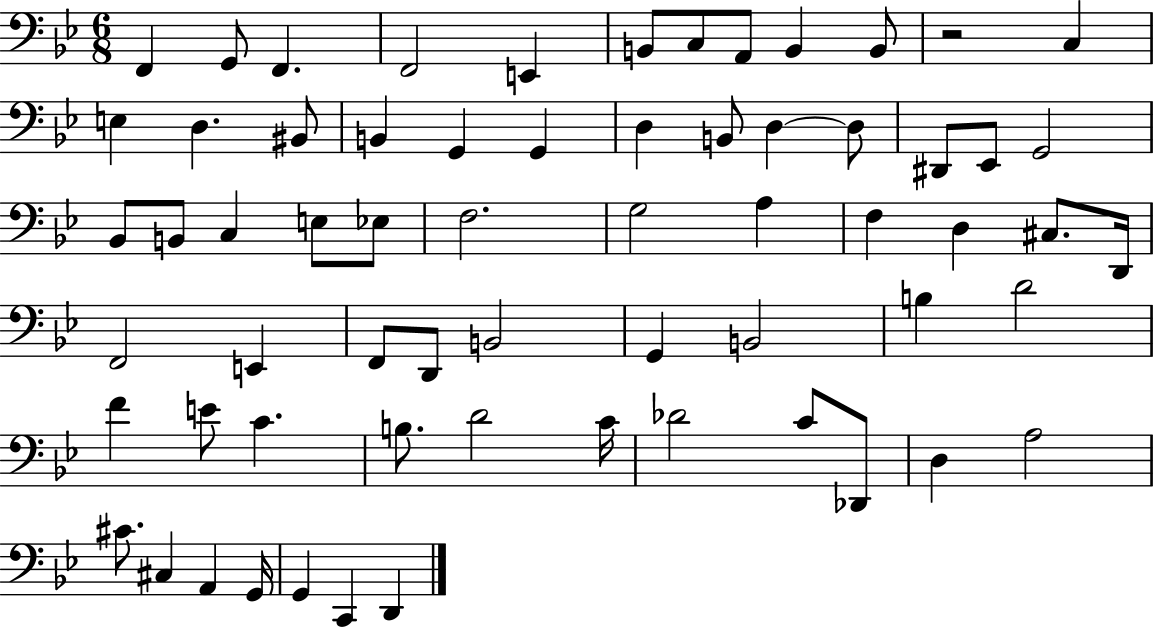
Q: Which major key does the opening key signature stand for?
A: Bb major